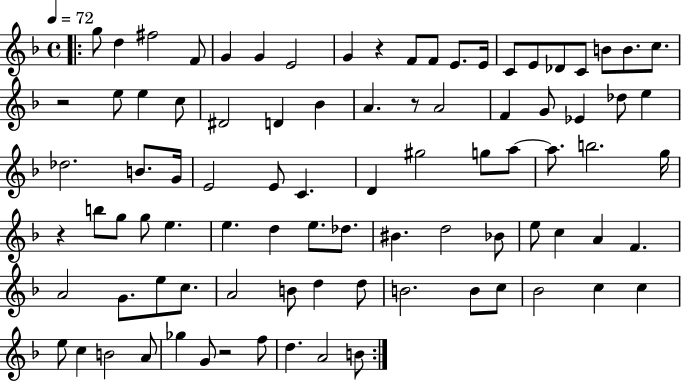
X:1
T:
M:C
L:1/8
Q:1/4=72
K:F
|: g d2 ^f4 =F | G2 G2 E4 | G2 z2 F F E3/2 E/2 | C E _D C =B =B3/2 c3/2 |
z4 e e2 c | ^D4 =D2 B2 | A3 z A4 | F2 G _E2 _d =e2 |
_d6 =B3/2 G/2 | E4 E C3 | D2 ^g4 =g a- | a3/2 =b6 g/2 |
z2 =b g g e3 | e3 d2 e3/2 _d3/2 | ^B3 d4 _B | e c2 A2 F3 |
A4 G3/2 e c3/2 | A4 =B d2 d | =B6 =B c | B4 c2 c2 |
e c2 =B4 A | _g2 =G z4 f | d3 A4 =B :|